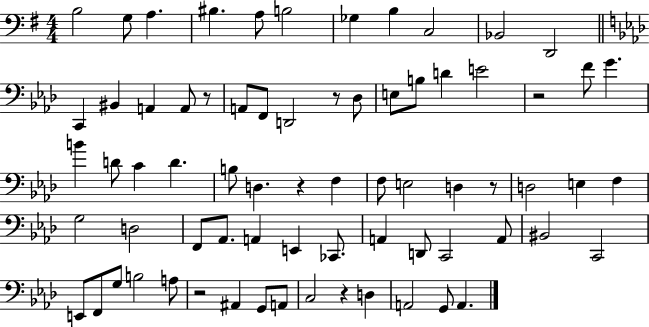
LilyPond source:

{
  \clef bass
  \numericTimeSignature
  \time 4/4
  \key g \major
  b2 g8 a4. | bis4. a8 b2 | ges4 b4 c2 | bes,2 d,2 | \break \bar "||" \break \key f \minor c,4 bis,4 a,4 a,8 r8 | a,8 f,8 d,2 r8 des8 | e8 b8 d'4 e'2 | r2 f'8 g'4. | \break b'4 d'8 c'4 d'4. | b8 d4. r4 f4 | f8 e2 d4 r8 | d2 e4 f4 | \break g2 d2 | f,8 aes,8. a,4 e,4 ces,8. | a,4 d,8 c,2 a,8 | bis,2 c,2 | \break e,8 f,8 g8 b2 a8 | r2 ais,4 g,8 a,8 | c2 r4 d4 | a,2 g,8 a,4. | \break \bar "|."
}